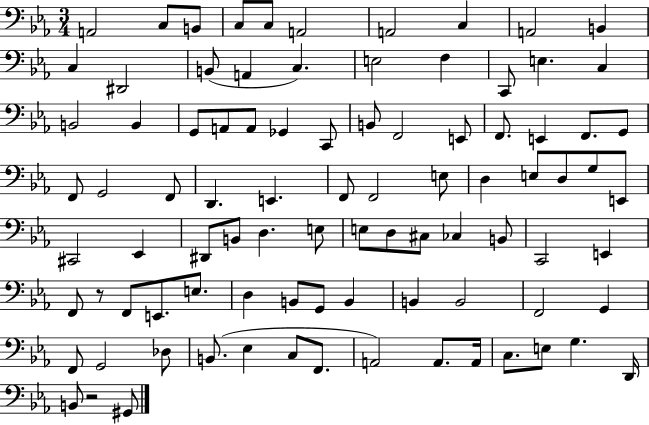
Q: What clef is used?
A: bass